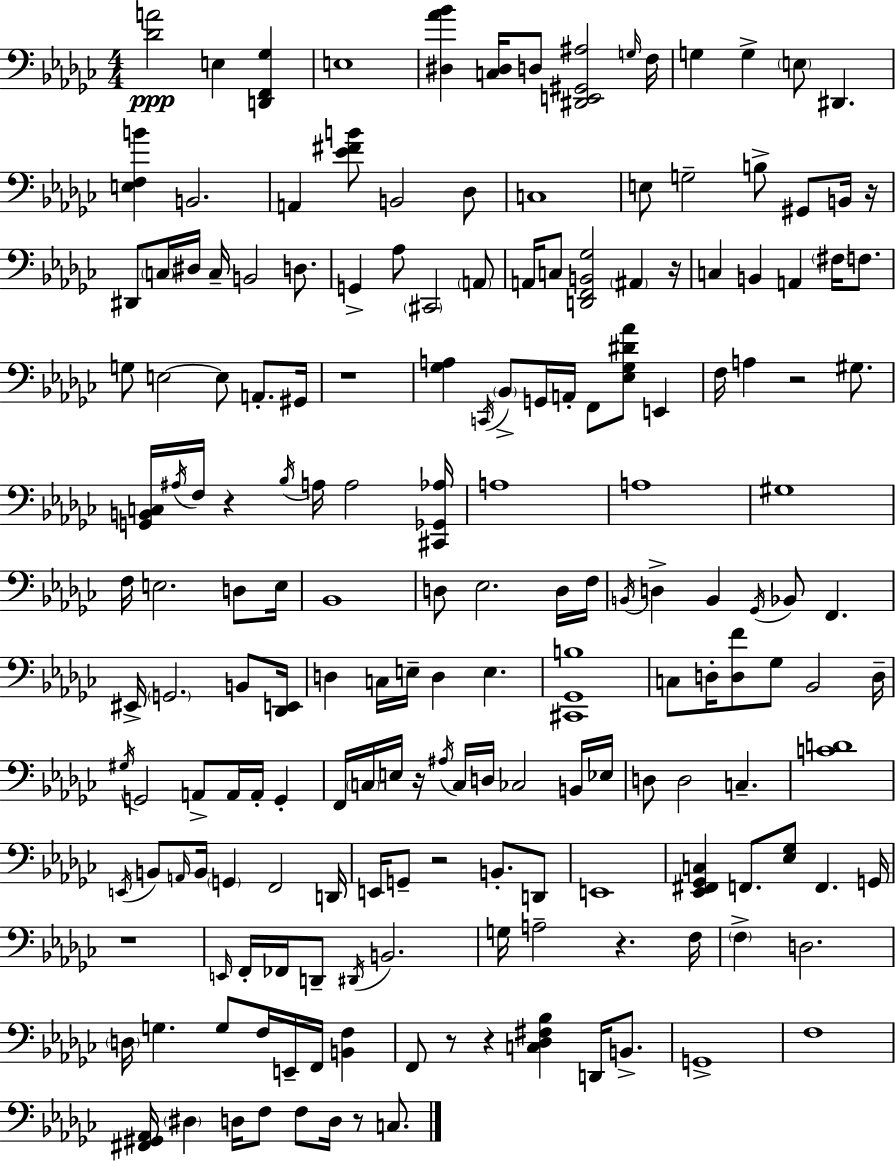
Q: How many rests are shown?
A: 12